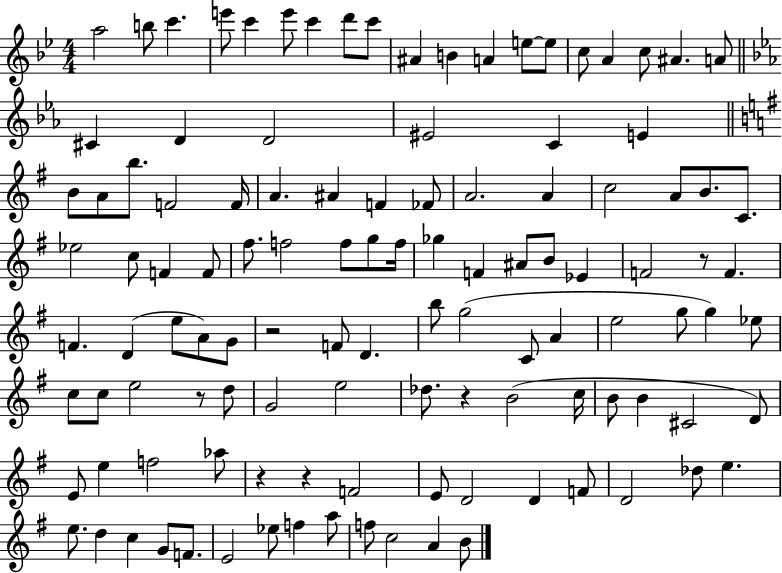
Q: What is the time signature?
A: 4/4